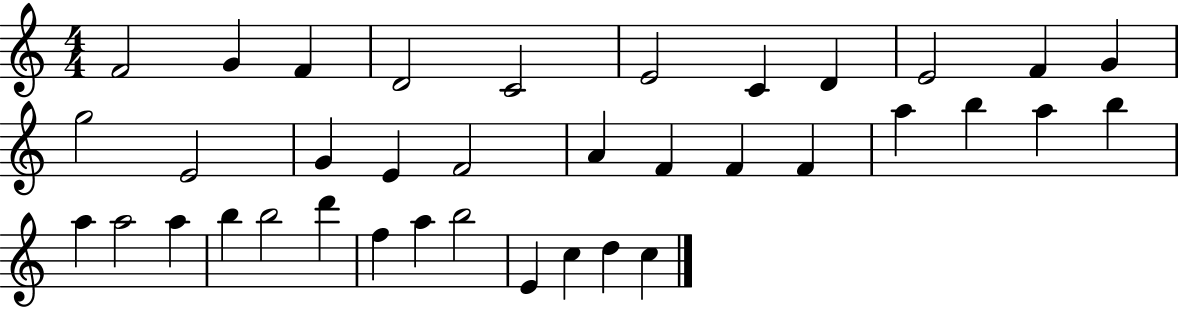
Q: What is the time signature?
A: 4/4